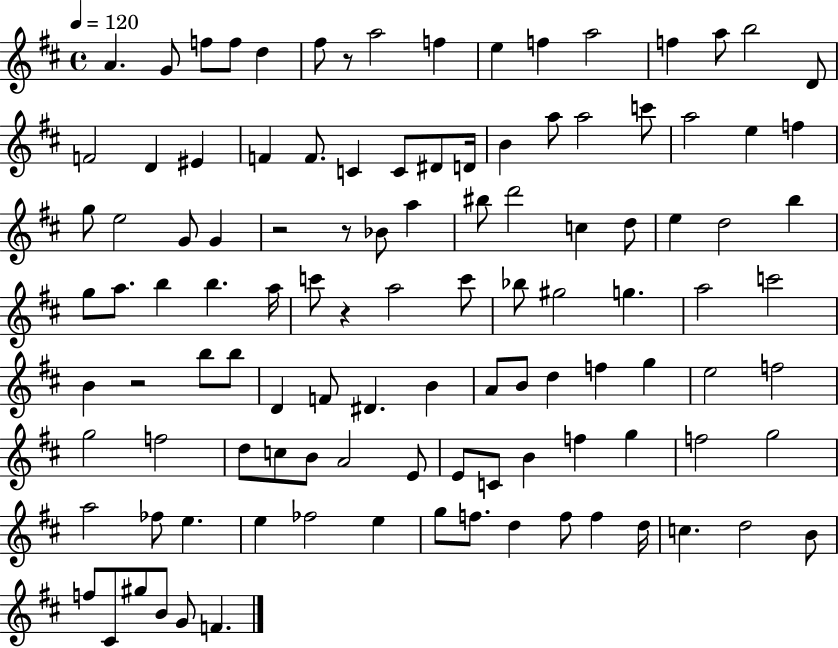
A4/q. G4/e F5/e F5/e D5/q F#5/e R/e A5/h F5/q E5/q F5/q A5/h F5/q A5/e B5/h D4/e F4/h D4/q E#4/q F4/q F4/e. C4/q C4/e D#4/e D4/s B4/q A5/e A5/h C6/e A5/h E5/q F5/q G5/e E5/h G4/e G4/q R/h R/e Bb4/e A5/q B#5/e D6/h C5/q D5/e E5/q D5/h B5/q G5/e A5/e. B5/q B5/q. A5/s C6/e R/q A5/h C6/e Bb5/e G#5/h G5/q. A5/h C6/h B4/q R/h B5/e B5/e D4/q F4/e D#4/q. B4/q A4/e B4/e D5/q F5/q G5/q E5/h F5/h G5/h F5/h D5/e C5/e B4/e A4/h E4/e E4/e C4/e B4/q F5/q G5/q F5/h G5/h A5/h Fb5/e E5/q. E5/q Fb5/h E5/q G5/e F5/e. D5/q F5/e F5/q D5/s C5/q. D5/h B4/e F5/e C#4/e G#5/e B4/e G4/e F4/q.